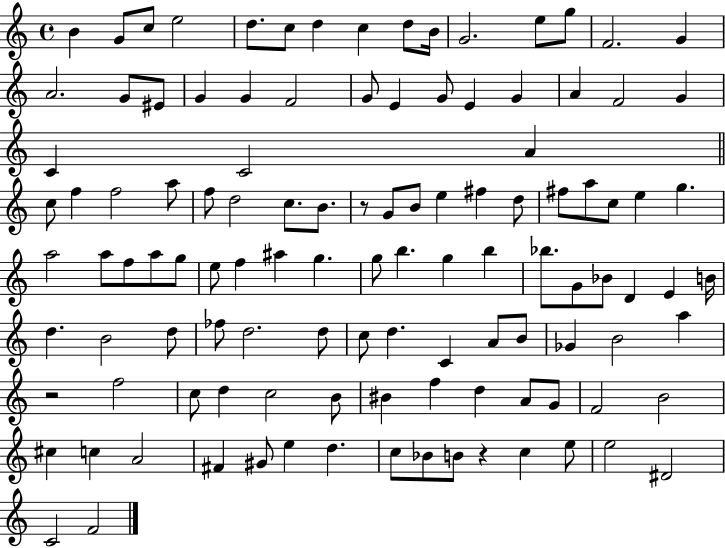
{
  \clef treble
  \time 4/4
  \defaultTimeSignature
  \key c \major
  b'4 g'8 c''8 e''2 | d''8. c''8 d''4 c''4 d''8 b'16 | g'2. e''8 g''8 | f'2. g'4 | \break a'2. g'8 eis'8 | g'4 g'4 f'2 | g'8 e'4 g'8 e'4 g'4 | a'4 f'2 g'4 | \break c'4 c'2 a'4 | \bar "||" \break \key c \major c''8 f''4 f''2 a''8 | f''8 d''2 c''8. b'8. | r8 g'8 b'8 e''4 fis''4 d''8 | fis''8 a''8 c''8 e''4 g''4. | \break a''2 a''8 f''8 a''8 g''8 | e''8 f''4 ais''4 g''4. | g''8 b''4. g''4 b''4 | bes''8. g'8 bes'8 d'4 e'4 b'16 | \break d''4. b'2 d''8 | fes''8 d''2. d''8 | c''8 d''4. c'4 a'8 b'8 | ges'4 b'2 a''4 | \break r2 f''2 | c''8 d''4 c''2 b'8 | bis'4 f''4 d''4 a'8 g'8 | f'2 b'2 | \break cis''4 c''4 a'2 | fis'4 gis'8 e''4 d''4. | c''8 bes'8 b'8 r4 c''4 e''8 | e''2 dis'2 | \break c'2 f'2 | \bar "|."
}